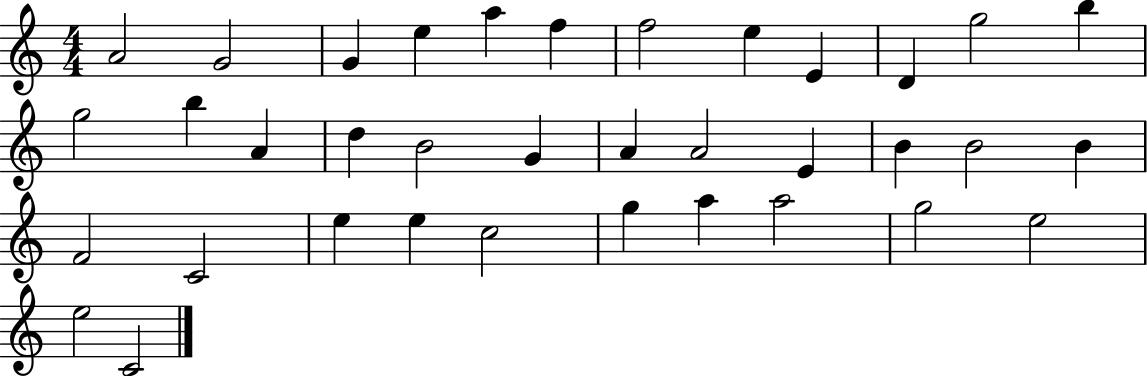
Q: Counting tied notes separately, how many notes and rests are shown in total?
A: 36